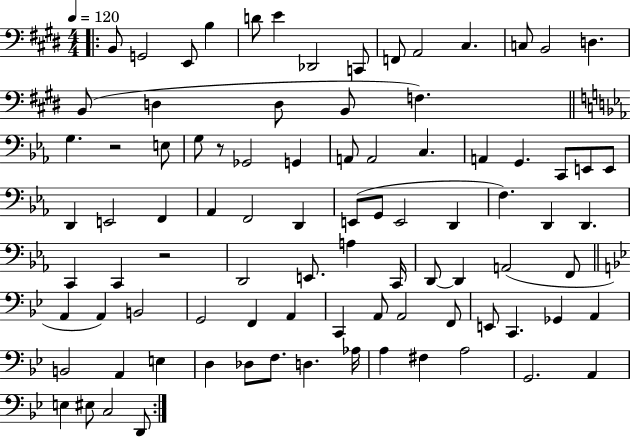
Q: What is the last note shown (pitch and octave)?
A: D2